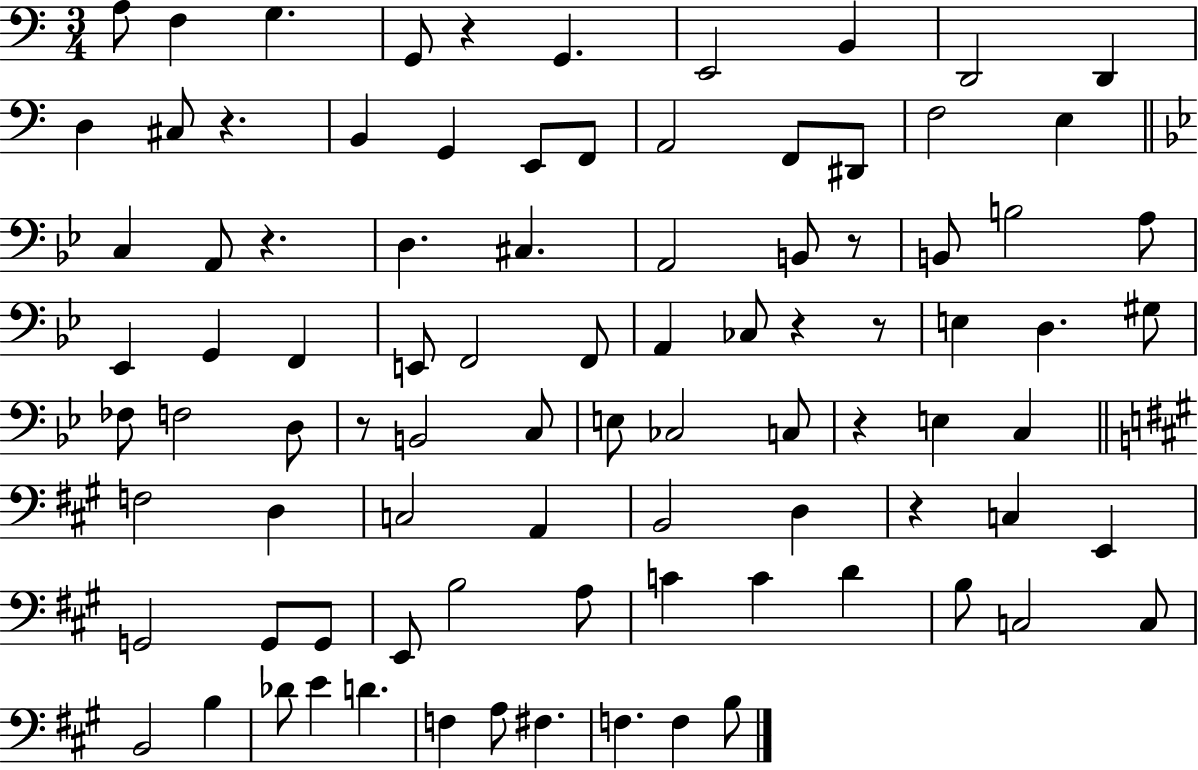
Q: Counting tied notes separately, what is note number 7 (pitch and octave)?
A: B2